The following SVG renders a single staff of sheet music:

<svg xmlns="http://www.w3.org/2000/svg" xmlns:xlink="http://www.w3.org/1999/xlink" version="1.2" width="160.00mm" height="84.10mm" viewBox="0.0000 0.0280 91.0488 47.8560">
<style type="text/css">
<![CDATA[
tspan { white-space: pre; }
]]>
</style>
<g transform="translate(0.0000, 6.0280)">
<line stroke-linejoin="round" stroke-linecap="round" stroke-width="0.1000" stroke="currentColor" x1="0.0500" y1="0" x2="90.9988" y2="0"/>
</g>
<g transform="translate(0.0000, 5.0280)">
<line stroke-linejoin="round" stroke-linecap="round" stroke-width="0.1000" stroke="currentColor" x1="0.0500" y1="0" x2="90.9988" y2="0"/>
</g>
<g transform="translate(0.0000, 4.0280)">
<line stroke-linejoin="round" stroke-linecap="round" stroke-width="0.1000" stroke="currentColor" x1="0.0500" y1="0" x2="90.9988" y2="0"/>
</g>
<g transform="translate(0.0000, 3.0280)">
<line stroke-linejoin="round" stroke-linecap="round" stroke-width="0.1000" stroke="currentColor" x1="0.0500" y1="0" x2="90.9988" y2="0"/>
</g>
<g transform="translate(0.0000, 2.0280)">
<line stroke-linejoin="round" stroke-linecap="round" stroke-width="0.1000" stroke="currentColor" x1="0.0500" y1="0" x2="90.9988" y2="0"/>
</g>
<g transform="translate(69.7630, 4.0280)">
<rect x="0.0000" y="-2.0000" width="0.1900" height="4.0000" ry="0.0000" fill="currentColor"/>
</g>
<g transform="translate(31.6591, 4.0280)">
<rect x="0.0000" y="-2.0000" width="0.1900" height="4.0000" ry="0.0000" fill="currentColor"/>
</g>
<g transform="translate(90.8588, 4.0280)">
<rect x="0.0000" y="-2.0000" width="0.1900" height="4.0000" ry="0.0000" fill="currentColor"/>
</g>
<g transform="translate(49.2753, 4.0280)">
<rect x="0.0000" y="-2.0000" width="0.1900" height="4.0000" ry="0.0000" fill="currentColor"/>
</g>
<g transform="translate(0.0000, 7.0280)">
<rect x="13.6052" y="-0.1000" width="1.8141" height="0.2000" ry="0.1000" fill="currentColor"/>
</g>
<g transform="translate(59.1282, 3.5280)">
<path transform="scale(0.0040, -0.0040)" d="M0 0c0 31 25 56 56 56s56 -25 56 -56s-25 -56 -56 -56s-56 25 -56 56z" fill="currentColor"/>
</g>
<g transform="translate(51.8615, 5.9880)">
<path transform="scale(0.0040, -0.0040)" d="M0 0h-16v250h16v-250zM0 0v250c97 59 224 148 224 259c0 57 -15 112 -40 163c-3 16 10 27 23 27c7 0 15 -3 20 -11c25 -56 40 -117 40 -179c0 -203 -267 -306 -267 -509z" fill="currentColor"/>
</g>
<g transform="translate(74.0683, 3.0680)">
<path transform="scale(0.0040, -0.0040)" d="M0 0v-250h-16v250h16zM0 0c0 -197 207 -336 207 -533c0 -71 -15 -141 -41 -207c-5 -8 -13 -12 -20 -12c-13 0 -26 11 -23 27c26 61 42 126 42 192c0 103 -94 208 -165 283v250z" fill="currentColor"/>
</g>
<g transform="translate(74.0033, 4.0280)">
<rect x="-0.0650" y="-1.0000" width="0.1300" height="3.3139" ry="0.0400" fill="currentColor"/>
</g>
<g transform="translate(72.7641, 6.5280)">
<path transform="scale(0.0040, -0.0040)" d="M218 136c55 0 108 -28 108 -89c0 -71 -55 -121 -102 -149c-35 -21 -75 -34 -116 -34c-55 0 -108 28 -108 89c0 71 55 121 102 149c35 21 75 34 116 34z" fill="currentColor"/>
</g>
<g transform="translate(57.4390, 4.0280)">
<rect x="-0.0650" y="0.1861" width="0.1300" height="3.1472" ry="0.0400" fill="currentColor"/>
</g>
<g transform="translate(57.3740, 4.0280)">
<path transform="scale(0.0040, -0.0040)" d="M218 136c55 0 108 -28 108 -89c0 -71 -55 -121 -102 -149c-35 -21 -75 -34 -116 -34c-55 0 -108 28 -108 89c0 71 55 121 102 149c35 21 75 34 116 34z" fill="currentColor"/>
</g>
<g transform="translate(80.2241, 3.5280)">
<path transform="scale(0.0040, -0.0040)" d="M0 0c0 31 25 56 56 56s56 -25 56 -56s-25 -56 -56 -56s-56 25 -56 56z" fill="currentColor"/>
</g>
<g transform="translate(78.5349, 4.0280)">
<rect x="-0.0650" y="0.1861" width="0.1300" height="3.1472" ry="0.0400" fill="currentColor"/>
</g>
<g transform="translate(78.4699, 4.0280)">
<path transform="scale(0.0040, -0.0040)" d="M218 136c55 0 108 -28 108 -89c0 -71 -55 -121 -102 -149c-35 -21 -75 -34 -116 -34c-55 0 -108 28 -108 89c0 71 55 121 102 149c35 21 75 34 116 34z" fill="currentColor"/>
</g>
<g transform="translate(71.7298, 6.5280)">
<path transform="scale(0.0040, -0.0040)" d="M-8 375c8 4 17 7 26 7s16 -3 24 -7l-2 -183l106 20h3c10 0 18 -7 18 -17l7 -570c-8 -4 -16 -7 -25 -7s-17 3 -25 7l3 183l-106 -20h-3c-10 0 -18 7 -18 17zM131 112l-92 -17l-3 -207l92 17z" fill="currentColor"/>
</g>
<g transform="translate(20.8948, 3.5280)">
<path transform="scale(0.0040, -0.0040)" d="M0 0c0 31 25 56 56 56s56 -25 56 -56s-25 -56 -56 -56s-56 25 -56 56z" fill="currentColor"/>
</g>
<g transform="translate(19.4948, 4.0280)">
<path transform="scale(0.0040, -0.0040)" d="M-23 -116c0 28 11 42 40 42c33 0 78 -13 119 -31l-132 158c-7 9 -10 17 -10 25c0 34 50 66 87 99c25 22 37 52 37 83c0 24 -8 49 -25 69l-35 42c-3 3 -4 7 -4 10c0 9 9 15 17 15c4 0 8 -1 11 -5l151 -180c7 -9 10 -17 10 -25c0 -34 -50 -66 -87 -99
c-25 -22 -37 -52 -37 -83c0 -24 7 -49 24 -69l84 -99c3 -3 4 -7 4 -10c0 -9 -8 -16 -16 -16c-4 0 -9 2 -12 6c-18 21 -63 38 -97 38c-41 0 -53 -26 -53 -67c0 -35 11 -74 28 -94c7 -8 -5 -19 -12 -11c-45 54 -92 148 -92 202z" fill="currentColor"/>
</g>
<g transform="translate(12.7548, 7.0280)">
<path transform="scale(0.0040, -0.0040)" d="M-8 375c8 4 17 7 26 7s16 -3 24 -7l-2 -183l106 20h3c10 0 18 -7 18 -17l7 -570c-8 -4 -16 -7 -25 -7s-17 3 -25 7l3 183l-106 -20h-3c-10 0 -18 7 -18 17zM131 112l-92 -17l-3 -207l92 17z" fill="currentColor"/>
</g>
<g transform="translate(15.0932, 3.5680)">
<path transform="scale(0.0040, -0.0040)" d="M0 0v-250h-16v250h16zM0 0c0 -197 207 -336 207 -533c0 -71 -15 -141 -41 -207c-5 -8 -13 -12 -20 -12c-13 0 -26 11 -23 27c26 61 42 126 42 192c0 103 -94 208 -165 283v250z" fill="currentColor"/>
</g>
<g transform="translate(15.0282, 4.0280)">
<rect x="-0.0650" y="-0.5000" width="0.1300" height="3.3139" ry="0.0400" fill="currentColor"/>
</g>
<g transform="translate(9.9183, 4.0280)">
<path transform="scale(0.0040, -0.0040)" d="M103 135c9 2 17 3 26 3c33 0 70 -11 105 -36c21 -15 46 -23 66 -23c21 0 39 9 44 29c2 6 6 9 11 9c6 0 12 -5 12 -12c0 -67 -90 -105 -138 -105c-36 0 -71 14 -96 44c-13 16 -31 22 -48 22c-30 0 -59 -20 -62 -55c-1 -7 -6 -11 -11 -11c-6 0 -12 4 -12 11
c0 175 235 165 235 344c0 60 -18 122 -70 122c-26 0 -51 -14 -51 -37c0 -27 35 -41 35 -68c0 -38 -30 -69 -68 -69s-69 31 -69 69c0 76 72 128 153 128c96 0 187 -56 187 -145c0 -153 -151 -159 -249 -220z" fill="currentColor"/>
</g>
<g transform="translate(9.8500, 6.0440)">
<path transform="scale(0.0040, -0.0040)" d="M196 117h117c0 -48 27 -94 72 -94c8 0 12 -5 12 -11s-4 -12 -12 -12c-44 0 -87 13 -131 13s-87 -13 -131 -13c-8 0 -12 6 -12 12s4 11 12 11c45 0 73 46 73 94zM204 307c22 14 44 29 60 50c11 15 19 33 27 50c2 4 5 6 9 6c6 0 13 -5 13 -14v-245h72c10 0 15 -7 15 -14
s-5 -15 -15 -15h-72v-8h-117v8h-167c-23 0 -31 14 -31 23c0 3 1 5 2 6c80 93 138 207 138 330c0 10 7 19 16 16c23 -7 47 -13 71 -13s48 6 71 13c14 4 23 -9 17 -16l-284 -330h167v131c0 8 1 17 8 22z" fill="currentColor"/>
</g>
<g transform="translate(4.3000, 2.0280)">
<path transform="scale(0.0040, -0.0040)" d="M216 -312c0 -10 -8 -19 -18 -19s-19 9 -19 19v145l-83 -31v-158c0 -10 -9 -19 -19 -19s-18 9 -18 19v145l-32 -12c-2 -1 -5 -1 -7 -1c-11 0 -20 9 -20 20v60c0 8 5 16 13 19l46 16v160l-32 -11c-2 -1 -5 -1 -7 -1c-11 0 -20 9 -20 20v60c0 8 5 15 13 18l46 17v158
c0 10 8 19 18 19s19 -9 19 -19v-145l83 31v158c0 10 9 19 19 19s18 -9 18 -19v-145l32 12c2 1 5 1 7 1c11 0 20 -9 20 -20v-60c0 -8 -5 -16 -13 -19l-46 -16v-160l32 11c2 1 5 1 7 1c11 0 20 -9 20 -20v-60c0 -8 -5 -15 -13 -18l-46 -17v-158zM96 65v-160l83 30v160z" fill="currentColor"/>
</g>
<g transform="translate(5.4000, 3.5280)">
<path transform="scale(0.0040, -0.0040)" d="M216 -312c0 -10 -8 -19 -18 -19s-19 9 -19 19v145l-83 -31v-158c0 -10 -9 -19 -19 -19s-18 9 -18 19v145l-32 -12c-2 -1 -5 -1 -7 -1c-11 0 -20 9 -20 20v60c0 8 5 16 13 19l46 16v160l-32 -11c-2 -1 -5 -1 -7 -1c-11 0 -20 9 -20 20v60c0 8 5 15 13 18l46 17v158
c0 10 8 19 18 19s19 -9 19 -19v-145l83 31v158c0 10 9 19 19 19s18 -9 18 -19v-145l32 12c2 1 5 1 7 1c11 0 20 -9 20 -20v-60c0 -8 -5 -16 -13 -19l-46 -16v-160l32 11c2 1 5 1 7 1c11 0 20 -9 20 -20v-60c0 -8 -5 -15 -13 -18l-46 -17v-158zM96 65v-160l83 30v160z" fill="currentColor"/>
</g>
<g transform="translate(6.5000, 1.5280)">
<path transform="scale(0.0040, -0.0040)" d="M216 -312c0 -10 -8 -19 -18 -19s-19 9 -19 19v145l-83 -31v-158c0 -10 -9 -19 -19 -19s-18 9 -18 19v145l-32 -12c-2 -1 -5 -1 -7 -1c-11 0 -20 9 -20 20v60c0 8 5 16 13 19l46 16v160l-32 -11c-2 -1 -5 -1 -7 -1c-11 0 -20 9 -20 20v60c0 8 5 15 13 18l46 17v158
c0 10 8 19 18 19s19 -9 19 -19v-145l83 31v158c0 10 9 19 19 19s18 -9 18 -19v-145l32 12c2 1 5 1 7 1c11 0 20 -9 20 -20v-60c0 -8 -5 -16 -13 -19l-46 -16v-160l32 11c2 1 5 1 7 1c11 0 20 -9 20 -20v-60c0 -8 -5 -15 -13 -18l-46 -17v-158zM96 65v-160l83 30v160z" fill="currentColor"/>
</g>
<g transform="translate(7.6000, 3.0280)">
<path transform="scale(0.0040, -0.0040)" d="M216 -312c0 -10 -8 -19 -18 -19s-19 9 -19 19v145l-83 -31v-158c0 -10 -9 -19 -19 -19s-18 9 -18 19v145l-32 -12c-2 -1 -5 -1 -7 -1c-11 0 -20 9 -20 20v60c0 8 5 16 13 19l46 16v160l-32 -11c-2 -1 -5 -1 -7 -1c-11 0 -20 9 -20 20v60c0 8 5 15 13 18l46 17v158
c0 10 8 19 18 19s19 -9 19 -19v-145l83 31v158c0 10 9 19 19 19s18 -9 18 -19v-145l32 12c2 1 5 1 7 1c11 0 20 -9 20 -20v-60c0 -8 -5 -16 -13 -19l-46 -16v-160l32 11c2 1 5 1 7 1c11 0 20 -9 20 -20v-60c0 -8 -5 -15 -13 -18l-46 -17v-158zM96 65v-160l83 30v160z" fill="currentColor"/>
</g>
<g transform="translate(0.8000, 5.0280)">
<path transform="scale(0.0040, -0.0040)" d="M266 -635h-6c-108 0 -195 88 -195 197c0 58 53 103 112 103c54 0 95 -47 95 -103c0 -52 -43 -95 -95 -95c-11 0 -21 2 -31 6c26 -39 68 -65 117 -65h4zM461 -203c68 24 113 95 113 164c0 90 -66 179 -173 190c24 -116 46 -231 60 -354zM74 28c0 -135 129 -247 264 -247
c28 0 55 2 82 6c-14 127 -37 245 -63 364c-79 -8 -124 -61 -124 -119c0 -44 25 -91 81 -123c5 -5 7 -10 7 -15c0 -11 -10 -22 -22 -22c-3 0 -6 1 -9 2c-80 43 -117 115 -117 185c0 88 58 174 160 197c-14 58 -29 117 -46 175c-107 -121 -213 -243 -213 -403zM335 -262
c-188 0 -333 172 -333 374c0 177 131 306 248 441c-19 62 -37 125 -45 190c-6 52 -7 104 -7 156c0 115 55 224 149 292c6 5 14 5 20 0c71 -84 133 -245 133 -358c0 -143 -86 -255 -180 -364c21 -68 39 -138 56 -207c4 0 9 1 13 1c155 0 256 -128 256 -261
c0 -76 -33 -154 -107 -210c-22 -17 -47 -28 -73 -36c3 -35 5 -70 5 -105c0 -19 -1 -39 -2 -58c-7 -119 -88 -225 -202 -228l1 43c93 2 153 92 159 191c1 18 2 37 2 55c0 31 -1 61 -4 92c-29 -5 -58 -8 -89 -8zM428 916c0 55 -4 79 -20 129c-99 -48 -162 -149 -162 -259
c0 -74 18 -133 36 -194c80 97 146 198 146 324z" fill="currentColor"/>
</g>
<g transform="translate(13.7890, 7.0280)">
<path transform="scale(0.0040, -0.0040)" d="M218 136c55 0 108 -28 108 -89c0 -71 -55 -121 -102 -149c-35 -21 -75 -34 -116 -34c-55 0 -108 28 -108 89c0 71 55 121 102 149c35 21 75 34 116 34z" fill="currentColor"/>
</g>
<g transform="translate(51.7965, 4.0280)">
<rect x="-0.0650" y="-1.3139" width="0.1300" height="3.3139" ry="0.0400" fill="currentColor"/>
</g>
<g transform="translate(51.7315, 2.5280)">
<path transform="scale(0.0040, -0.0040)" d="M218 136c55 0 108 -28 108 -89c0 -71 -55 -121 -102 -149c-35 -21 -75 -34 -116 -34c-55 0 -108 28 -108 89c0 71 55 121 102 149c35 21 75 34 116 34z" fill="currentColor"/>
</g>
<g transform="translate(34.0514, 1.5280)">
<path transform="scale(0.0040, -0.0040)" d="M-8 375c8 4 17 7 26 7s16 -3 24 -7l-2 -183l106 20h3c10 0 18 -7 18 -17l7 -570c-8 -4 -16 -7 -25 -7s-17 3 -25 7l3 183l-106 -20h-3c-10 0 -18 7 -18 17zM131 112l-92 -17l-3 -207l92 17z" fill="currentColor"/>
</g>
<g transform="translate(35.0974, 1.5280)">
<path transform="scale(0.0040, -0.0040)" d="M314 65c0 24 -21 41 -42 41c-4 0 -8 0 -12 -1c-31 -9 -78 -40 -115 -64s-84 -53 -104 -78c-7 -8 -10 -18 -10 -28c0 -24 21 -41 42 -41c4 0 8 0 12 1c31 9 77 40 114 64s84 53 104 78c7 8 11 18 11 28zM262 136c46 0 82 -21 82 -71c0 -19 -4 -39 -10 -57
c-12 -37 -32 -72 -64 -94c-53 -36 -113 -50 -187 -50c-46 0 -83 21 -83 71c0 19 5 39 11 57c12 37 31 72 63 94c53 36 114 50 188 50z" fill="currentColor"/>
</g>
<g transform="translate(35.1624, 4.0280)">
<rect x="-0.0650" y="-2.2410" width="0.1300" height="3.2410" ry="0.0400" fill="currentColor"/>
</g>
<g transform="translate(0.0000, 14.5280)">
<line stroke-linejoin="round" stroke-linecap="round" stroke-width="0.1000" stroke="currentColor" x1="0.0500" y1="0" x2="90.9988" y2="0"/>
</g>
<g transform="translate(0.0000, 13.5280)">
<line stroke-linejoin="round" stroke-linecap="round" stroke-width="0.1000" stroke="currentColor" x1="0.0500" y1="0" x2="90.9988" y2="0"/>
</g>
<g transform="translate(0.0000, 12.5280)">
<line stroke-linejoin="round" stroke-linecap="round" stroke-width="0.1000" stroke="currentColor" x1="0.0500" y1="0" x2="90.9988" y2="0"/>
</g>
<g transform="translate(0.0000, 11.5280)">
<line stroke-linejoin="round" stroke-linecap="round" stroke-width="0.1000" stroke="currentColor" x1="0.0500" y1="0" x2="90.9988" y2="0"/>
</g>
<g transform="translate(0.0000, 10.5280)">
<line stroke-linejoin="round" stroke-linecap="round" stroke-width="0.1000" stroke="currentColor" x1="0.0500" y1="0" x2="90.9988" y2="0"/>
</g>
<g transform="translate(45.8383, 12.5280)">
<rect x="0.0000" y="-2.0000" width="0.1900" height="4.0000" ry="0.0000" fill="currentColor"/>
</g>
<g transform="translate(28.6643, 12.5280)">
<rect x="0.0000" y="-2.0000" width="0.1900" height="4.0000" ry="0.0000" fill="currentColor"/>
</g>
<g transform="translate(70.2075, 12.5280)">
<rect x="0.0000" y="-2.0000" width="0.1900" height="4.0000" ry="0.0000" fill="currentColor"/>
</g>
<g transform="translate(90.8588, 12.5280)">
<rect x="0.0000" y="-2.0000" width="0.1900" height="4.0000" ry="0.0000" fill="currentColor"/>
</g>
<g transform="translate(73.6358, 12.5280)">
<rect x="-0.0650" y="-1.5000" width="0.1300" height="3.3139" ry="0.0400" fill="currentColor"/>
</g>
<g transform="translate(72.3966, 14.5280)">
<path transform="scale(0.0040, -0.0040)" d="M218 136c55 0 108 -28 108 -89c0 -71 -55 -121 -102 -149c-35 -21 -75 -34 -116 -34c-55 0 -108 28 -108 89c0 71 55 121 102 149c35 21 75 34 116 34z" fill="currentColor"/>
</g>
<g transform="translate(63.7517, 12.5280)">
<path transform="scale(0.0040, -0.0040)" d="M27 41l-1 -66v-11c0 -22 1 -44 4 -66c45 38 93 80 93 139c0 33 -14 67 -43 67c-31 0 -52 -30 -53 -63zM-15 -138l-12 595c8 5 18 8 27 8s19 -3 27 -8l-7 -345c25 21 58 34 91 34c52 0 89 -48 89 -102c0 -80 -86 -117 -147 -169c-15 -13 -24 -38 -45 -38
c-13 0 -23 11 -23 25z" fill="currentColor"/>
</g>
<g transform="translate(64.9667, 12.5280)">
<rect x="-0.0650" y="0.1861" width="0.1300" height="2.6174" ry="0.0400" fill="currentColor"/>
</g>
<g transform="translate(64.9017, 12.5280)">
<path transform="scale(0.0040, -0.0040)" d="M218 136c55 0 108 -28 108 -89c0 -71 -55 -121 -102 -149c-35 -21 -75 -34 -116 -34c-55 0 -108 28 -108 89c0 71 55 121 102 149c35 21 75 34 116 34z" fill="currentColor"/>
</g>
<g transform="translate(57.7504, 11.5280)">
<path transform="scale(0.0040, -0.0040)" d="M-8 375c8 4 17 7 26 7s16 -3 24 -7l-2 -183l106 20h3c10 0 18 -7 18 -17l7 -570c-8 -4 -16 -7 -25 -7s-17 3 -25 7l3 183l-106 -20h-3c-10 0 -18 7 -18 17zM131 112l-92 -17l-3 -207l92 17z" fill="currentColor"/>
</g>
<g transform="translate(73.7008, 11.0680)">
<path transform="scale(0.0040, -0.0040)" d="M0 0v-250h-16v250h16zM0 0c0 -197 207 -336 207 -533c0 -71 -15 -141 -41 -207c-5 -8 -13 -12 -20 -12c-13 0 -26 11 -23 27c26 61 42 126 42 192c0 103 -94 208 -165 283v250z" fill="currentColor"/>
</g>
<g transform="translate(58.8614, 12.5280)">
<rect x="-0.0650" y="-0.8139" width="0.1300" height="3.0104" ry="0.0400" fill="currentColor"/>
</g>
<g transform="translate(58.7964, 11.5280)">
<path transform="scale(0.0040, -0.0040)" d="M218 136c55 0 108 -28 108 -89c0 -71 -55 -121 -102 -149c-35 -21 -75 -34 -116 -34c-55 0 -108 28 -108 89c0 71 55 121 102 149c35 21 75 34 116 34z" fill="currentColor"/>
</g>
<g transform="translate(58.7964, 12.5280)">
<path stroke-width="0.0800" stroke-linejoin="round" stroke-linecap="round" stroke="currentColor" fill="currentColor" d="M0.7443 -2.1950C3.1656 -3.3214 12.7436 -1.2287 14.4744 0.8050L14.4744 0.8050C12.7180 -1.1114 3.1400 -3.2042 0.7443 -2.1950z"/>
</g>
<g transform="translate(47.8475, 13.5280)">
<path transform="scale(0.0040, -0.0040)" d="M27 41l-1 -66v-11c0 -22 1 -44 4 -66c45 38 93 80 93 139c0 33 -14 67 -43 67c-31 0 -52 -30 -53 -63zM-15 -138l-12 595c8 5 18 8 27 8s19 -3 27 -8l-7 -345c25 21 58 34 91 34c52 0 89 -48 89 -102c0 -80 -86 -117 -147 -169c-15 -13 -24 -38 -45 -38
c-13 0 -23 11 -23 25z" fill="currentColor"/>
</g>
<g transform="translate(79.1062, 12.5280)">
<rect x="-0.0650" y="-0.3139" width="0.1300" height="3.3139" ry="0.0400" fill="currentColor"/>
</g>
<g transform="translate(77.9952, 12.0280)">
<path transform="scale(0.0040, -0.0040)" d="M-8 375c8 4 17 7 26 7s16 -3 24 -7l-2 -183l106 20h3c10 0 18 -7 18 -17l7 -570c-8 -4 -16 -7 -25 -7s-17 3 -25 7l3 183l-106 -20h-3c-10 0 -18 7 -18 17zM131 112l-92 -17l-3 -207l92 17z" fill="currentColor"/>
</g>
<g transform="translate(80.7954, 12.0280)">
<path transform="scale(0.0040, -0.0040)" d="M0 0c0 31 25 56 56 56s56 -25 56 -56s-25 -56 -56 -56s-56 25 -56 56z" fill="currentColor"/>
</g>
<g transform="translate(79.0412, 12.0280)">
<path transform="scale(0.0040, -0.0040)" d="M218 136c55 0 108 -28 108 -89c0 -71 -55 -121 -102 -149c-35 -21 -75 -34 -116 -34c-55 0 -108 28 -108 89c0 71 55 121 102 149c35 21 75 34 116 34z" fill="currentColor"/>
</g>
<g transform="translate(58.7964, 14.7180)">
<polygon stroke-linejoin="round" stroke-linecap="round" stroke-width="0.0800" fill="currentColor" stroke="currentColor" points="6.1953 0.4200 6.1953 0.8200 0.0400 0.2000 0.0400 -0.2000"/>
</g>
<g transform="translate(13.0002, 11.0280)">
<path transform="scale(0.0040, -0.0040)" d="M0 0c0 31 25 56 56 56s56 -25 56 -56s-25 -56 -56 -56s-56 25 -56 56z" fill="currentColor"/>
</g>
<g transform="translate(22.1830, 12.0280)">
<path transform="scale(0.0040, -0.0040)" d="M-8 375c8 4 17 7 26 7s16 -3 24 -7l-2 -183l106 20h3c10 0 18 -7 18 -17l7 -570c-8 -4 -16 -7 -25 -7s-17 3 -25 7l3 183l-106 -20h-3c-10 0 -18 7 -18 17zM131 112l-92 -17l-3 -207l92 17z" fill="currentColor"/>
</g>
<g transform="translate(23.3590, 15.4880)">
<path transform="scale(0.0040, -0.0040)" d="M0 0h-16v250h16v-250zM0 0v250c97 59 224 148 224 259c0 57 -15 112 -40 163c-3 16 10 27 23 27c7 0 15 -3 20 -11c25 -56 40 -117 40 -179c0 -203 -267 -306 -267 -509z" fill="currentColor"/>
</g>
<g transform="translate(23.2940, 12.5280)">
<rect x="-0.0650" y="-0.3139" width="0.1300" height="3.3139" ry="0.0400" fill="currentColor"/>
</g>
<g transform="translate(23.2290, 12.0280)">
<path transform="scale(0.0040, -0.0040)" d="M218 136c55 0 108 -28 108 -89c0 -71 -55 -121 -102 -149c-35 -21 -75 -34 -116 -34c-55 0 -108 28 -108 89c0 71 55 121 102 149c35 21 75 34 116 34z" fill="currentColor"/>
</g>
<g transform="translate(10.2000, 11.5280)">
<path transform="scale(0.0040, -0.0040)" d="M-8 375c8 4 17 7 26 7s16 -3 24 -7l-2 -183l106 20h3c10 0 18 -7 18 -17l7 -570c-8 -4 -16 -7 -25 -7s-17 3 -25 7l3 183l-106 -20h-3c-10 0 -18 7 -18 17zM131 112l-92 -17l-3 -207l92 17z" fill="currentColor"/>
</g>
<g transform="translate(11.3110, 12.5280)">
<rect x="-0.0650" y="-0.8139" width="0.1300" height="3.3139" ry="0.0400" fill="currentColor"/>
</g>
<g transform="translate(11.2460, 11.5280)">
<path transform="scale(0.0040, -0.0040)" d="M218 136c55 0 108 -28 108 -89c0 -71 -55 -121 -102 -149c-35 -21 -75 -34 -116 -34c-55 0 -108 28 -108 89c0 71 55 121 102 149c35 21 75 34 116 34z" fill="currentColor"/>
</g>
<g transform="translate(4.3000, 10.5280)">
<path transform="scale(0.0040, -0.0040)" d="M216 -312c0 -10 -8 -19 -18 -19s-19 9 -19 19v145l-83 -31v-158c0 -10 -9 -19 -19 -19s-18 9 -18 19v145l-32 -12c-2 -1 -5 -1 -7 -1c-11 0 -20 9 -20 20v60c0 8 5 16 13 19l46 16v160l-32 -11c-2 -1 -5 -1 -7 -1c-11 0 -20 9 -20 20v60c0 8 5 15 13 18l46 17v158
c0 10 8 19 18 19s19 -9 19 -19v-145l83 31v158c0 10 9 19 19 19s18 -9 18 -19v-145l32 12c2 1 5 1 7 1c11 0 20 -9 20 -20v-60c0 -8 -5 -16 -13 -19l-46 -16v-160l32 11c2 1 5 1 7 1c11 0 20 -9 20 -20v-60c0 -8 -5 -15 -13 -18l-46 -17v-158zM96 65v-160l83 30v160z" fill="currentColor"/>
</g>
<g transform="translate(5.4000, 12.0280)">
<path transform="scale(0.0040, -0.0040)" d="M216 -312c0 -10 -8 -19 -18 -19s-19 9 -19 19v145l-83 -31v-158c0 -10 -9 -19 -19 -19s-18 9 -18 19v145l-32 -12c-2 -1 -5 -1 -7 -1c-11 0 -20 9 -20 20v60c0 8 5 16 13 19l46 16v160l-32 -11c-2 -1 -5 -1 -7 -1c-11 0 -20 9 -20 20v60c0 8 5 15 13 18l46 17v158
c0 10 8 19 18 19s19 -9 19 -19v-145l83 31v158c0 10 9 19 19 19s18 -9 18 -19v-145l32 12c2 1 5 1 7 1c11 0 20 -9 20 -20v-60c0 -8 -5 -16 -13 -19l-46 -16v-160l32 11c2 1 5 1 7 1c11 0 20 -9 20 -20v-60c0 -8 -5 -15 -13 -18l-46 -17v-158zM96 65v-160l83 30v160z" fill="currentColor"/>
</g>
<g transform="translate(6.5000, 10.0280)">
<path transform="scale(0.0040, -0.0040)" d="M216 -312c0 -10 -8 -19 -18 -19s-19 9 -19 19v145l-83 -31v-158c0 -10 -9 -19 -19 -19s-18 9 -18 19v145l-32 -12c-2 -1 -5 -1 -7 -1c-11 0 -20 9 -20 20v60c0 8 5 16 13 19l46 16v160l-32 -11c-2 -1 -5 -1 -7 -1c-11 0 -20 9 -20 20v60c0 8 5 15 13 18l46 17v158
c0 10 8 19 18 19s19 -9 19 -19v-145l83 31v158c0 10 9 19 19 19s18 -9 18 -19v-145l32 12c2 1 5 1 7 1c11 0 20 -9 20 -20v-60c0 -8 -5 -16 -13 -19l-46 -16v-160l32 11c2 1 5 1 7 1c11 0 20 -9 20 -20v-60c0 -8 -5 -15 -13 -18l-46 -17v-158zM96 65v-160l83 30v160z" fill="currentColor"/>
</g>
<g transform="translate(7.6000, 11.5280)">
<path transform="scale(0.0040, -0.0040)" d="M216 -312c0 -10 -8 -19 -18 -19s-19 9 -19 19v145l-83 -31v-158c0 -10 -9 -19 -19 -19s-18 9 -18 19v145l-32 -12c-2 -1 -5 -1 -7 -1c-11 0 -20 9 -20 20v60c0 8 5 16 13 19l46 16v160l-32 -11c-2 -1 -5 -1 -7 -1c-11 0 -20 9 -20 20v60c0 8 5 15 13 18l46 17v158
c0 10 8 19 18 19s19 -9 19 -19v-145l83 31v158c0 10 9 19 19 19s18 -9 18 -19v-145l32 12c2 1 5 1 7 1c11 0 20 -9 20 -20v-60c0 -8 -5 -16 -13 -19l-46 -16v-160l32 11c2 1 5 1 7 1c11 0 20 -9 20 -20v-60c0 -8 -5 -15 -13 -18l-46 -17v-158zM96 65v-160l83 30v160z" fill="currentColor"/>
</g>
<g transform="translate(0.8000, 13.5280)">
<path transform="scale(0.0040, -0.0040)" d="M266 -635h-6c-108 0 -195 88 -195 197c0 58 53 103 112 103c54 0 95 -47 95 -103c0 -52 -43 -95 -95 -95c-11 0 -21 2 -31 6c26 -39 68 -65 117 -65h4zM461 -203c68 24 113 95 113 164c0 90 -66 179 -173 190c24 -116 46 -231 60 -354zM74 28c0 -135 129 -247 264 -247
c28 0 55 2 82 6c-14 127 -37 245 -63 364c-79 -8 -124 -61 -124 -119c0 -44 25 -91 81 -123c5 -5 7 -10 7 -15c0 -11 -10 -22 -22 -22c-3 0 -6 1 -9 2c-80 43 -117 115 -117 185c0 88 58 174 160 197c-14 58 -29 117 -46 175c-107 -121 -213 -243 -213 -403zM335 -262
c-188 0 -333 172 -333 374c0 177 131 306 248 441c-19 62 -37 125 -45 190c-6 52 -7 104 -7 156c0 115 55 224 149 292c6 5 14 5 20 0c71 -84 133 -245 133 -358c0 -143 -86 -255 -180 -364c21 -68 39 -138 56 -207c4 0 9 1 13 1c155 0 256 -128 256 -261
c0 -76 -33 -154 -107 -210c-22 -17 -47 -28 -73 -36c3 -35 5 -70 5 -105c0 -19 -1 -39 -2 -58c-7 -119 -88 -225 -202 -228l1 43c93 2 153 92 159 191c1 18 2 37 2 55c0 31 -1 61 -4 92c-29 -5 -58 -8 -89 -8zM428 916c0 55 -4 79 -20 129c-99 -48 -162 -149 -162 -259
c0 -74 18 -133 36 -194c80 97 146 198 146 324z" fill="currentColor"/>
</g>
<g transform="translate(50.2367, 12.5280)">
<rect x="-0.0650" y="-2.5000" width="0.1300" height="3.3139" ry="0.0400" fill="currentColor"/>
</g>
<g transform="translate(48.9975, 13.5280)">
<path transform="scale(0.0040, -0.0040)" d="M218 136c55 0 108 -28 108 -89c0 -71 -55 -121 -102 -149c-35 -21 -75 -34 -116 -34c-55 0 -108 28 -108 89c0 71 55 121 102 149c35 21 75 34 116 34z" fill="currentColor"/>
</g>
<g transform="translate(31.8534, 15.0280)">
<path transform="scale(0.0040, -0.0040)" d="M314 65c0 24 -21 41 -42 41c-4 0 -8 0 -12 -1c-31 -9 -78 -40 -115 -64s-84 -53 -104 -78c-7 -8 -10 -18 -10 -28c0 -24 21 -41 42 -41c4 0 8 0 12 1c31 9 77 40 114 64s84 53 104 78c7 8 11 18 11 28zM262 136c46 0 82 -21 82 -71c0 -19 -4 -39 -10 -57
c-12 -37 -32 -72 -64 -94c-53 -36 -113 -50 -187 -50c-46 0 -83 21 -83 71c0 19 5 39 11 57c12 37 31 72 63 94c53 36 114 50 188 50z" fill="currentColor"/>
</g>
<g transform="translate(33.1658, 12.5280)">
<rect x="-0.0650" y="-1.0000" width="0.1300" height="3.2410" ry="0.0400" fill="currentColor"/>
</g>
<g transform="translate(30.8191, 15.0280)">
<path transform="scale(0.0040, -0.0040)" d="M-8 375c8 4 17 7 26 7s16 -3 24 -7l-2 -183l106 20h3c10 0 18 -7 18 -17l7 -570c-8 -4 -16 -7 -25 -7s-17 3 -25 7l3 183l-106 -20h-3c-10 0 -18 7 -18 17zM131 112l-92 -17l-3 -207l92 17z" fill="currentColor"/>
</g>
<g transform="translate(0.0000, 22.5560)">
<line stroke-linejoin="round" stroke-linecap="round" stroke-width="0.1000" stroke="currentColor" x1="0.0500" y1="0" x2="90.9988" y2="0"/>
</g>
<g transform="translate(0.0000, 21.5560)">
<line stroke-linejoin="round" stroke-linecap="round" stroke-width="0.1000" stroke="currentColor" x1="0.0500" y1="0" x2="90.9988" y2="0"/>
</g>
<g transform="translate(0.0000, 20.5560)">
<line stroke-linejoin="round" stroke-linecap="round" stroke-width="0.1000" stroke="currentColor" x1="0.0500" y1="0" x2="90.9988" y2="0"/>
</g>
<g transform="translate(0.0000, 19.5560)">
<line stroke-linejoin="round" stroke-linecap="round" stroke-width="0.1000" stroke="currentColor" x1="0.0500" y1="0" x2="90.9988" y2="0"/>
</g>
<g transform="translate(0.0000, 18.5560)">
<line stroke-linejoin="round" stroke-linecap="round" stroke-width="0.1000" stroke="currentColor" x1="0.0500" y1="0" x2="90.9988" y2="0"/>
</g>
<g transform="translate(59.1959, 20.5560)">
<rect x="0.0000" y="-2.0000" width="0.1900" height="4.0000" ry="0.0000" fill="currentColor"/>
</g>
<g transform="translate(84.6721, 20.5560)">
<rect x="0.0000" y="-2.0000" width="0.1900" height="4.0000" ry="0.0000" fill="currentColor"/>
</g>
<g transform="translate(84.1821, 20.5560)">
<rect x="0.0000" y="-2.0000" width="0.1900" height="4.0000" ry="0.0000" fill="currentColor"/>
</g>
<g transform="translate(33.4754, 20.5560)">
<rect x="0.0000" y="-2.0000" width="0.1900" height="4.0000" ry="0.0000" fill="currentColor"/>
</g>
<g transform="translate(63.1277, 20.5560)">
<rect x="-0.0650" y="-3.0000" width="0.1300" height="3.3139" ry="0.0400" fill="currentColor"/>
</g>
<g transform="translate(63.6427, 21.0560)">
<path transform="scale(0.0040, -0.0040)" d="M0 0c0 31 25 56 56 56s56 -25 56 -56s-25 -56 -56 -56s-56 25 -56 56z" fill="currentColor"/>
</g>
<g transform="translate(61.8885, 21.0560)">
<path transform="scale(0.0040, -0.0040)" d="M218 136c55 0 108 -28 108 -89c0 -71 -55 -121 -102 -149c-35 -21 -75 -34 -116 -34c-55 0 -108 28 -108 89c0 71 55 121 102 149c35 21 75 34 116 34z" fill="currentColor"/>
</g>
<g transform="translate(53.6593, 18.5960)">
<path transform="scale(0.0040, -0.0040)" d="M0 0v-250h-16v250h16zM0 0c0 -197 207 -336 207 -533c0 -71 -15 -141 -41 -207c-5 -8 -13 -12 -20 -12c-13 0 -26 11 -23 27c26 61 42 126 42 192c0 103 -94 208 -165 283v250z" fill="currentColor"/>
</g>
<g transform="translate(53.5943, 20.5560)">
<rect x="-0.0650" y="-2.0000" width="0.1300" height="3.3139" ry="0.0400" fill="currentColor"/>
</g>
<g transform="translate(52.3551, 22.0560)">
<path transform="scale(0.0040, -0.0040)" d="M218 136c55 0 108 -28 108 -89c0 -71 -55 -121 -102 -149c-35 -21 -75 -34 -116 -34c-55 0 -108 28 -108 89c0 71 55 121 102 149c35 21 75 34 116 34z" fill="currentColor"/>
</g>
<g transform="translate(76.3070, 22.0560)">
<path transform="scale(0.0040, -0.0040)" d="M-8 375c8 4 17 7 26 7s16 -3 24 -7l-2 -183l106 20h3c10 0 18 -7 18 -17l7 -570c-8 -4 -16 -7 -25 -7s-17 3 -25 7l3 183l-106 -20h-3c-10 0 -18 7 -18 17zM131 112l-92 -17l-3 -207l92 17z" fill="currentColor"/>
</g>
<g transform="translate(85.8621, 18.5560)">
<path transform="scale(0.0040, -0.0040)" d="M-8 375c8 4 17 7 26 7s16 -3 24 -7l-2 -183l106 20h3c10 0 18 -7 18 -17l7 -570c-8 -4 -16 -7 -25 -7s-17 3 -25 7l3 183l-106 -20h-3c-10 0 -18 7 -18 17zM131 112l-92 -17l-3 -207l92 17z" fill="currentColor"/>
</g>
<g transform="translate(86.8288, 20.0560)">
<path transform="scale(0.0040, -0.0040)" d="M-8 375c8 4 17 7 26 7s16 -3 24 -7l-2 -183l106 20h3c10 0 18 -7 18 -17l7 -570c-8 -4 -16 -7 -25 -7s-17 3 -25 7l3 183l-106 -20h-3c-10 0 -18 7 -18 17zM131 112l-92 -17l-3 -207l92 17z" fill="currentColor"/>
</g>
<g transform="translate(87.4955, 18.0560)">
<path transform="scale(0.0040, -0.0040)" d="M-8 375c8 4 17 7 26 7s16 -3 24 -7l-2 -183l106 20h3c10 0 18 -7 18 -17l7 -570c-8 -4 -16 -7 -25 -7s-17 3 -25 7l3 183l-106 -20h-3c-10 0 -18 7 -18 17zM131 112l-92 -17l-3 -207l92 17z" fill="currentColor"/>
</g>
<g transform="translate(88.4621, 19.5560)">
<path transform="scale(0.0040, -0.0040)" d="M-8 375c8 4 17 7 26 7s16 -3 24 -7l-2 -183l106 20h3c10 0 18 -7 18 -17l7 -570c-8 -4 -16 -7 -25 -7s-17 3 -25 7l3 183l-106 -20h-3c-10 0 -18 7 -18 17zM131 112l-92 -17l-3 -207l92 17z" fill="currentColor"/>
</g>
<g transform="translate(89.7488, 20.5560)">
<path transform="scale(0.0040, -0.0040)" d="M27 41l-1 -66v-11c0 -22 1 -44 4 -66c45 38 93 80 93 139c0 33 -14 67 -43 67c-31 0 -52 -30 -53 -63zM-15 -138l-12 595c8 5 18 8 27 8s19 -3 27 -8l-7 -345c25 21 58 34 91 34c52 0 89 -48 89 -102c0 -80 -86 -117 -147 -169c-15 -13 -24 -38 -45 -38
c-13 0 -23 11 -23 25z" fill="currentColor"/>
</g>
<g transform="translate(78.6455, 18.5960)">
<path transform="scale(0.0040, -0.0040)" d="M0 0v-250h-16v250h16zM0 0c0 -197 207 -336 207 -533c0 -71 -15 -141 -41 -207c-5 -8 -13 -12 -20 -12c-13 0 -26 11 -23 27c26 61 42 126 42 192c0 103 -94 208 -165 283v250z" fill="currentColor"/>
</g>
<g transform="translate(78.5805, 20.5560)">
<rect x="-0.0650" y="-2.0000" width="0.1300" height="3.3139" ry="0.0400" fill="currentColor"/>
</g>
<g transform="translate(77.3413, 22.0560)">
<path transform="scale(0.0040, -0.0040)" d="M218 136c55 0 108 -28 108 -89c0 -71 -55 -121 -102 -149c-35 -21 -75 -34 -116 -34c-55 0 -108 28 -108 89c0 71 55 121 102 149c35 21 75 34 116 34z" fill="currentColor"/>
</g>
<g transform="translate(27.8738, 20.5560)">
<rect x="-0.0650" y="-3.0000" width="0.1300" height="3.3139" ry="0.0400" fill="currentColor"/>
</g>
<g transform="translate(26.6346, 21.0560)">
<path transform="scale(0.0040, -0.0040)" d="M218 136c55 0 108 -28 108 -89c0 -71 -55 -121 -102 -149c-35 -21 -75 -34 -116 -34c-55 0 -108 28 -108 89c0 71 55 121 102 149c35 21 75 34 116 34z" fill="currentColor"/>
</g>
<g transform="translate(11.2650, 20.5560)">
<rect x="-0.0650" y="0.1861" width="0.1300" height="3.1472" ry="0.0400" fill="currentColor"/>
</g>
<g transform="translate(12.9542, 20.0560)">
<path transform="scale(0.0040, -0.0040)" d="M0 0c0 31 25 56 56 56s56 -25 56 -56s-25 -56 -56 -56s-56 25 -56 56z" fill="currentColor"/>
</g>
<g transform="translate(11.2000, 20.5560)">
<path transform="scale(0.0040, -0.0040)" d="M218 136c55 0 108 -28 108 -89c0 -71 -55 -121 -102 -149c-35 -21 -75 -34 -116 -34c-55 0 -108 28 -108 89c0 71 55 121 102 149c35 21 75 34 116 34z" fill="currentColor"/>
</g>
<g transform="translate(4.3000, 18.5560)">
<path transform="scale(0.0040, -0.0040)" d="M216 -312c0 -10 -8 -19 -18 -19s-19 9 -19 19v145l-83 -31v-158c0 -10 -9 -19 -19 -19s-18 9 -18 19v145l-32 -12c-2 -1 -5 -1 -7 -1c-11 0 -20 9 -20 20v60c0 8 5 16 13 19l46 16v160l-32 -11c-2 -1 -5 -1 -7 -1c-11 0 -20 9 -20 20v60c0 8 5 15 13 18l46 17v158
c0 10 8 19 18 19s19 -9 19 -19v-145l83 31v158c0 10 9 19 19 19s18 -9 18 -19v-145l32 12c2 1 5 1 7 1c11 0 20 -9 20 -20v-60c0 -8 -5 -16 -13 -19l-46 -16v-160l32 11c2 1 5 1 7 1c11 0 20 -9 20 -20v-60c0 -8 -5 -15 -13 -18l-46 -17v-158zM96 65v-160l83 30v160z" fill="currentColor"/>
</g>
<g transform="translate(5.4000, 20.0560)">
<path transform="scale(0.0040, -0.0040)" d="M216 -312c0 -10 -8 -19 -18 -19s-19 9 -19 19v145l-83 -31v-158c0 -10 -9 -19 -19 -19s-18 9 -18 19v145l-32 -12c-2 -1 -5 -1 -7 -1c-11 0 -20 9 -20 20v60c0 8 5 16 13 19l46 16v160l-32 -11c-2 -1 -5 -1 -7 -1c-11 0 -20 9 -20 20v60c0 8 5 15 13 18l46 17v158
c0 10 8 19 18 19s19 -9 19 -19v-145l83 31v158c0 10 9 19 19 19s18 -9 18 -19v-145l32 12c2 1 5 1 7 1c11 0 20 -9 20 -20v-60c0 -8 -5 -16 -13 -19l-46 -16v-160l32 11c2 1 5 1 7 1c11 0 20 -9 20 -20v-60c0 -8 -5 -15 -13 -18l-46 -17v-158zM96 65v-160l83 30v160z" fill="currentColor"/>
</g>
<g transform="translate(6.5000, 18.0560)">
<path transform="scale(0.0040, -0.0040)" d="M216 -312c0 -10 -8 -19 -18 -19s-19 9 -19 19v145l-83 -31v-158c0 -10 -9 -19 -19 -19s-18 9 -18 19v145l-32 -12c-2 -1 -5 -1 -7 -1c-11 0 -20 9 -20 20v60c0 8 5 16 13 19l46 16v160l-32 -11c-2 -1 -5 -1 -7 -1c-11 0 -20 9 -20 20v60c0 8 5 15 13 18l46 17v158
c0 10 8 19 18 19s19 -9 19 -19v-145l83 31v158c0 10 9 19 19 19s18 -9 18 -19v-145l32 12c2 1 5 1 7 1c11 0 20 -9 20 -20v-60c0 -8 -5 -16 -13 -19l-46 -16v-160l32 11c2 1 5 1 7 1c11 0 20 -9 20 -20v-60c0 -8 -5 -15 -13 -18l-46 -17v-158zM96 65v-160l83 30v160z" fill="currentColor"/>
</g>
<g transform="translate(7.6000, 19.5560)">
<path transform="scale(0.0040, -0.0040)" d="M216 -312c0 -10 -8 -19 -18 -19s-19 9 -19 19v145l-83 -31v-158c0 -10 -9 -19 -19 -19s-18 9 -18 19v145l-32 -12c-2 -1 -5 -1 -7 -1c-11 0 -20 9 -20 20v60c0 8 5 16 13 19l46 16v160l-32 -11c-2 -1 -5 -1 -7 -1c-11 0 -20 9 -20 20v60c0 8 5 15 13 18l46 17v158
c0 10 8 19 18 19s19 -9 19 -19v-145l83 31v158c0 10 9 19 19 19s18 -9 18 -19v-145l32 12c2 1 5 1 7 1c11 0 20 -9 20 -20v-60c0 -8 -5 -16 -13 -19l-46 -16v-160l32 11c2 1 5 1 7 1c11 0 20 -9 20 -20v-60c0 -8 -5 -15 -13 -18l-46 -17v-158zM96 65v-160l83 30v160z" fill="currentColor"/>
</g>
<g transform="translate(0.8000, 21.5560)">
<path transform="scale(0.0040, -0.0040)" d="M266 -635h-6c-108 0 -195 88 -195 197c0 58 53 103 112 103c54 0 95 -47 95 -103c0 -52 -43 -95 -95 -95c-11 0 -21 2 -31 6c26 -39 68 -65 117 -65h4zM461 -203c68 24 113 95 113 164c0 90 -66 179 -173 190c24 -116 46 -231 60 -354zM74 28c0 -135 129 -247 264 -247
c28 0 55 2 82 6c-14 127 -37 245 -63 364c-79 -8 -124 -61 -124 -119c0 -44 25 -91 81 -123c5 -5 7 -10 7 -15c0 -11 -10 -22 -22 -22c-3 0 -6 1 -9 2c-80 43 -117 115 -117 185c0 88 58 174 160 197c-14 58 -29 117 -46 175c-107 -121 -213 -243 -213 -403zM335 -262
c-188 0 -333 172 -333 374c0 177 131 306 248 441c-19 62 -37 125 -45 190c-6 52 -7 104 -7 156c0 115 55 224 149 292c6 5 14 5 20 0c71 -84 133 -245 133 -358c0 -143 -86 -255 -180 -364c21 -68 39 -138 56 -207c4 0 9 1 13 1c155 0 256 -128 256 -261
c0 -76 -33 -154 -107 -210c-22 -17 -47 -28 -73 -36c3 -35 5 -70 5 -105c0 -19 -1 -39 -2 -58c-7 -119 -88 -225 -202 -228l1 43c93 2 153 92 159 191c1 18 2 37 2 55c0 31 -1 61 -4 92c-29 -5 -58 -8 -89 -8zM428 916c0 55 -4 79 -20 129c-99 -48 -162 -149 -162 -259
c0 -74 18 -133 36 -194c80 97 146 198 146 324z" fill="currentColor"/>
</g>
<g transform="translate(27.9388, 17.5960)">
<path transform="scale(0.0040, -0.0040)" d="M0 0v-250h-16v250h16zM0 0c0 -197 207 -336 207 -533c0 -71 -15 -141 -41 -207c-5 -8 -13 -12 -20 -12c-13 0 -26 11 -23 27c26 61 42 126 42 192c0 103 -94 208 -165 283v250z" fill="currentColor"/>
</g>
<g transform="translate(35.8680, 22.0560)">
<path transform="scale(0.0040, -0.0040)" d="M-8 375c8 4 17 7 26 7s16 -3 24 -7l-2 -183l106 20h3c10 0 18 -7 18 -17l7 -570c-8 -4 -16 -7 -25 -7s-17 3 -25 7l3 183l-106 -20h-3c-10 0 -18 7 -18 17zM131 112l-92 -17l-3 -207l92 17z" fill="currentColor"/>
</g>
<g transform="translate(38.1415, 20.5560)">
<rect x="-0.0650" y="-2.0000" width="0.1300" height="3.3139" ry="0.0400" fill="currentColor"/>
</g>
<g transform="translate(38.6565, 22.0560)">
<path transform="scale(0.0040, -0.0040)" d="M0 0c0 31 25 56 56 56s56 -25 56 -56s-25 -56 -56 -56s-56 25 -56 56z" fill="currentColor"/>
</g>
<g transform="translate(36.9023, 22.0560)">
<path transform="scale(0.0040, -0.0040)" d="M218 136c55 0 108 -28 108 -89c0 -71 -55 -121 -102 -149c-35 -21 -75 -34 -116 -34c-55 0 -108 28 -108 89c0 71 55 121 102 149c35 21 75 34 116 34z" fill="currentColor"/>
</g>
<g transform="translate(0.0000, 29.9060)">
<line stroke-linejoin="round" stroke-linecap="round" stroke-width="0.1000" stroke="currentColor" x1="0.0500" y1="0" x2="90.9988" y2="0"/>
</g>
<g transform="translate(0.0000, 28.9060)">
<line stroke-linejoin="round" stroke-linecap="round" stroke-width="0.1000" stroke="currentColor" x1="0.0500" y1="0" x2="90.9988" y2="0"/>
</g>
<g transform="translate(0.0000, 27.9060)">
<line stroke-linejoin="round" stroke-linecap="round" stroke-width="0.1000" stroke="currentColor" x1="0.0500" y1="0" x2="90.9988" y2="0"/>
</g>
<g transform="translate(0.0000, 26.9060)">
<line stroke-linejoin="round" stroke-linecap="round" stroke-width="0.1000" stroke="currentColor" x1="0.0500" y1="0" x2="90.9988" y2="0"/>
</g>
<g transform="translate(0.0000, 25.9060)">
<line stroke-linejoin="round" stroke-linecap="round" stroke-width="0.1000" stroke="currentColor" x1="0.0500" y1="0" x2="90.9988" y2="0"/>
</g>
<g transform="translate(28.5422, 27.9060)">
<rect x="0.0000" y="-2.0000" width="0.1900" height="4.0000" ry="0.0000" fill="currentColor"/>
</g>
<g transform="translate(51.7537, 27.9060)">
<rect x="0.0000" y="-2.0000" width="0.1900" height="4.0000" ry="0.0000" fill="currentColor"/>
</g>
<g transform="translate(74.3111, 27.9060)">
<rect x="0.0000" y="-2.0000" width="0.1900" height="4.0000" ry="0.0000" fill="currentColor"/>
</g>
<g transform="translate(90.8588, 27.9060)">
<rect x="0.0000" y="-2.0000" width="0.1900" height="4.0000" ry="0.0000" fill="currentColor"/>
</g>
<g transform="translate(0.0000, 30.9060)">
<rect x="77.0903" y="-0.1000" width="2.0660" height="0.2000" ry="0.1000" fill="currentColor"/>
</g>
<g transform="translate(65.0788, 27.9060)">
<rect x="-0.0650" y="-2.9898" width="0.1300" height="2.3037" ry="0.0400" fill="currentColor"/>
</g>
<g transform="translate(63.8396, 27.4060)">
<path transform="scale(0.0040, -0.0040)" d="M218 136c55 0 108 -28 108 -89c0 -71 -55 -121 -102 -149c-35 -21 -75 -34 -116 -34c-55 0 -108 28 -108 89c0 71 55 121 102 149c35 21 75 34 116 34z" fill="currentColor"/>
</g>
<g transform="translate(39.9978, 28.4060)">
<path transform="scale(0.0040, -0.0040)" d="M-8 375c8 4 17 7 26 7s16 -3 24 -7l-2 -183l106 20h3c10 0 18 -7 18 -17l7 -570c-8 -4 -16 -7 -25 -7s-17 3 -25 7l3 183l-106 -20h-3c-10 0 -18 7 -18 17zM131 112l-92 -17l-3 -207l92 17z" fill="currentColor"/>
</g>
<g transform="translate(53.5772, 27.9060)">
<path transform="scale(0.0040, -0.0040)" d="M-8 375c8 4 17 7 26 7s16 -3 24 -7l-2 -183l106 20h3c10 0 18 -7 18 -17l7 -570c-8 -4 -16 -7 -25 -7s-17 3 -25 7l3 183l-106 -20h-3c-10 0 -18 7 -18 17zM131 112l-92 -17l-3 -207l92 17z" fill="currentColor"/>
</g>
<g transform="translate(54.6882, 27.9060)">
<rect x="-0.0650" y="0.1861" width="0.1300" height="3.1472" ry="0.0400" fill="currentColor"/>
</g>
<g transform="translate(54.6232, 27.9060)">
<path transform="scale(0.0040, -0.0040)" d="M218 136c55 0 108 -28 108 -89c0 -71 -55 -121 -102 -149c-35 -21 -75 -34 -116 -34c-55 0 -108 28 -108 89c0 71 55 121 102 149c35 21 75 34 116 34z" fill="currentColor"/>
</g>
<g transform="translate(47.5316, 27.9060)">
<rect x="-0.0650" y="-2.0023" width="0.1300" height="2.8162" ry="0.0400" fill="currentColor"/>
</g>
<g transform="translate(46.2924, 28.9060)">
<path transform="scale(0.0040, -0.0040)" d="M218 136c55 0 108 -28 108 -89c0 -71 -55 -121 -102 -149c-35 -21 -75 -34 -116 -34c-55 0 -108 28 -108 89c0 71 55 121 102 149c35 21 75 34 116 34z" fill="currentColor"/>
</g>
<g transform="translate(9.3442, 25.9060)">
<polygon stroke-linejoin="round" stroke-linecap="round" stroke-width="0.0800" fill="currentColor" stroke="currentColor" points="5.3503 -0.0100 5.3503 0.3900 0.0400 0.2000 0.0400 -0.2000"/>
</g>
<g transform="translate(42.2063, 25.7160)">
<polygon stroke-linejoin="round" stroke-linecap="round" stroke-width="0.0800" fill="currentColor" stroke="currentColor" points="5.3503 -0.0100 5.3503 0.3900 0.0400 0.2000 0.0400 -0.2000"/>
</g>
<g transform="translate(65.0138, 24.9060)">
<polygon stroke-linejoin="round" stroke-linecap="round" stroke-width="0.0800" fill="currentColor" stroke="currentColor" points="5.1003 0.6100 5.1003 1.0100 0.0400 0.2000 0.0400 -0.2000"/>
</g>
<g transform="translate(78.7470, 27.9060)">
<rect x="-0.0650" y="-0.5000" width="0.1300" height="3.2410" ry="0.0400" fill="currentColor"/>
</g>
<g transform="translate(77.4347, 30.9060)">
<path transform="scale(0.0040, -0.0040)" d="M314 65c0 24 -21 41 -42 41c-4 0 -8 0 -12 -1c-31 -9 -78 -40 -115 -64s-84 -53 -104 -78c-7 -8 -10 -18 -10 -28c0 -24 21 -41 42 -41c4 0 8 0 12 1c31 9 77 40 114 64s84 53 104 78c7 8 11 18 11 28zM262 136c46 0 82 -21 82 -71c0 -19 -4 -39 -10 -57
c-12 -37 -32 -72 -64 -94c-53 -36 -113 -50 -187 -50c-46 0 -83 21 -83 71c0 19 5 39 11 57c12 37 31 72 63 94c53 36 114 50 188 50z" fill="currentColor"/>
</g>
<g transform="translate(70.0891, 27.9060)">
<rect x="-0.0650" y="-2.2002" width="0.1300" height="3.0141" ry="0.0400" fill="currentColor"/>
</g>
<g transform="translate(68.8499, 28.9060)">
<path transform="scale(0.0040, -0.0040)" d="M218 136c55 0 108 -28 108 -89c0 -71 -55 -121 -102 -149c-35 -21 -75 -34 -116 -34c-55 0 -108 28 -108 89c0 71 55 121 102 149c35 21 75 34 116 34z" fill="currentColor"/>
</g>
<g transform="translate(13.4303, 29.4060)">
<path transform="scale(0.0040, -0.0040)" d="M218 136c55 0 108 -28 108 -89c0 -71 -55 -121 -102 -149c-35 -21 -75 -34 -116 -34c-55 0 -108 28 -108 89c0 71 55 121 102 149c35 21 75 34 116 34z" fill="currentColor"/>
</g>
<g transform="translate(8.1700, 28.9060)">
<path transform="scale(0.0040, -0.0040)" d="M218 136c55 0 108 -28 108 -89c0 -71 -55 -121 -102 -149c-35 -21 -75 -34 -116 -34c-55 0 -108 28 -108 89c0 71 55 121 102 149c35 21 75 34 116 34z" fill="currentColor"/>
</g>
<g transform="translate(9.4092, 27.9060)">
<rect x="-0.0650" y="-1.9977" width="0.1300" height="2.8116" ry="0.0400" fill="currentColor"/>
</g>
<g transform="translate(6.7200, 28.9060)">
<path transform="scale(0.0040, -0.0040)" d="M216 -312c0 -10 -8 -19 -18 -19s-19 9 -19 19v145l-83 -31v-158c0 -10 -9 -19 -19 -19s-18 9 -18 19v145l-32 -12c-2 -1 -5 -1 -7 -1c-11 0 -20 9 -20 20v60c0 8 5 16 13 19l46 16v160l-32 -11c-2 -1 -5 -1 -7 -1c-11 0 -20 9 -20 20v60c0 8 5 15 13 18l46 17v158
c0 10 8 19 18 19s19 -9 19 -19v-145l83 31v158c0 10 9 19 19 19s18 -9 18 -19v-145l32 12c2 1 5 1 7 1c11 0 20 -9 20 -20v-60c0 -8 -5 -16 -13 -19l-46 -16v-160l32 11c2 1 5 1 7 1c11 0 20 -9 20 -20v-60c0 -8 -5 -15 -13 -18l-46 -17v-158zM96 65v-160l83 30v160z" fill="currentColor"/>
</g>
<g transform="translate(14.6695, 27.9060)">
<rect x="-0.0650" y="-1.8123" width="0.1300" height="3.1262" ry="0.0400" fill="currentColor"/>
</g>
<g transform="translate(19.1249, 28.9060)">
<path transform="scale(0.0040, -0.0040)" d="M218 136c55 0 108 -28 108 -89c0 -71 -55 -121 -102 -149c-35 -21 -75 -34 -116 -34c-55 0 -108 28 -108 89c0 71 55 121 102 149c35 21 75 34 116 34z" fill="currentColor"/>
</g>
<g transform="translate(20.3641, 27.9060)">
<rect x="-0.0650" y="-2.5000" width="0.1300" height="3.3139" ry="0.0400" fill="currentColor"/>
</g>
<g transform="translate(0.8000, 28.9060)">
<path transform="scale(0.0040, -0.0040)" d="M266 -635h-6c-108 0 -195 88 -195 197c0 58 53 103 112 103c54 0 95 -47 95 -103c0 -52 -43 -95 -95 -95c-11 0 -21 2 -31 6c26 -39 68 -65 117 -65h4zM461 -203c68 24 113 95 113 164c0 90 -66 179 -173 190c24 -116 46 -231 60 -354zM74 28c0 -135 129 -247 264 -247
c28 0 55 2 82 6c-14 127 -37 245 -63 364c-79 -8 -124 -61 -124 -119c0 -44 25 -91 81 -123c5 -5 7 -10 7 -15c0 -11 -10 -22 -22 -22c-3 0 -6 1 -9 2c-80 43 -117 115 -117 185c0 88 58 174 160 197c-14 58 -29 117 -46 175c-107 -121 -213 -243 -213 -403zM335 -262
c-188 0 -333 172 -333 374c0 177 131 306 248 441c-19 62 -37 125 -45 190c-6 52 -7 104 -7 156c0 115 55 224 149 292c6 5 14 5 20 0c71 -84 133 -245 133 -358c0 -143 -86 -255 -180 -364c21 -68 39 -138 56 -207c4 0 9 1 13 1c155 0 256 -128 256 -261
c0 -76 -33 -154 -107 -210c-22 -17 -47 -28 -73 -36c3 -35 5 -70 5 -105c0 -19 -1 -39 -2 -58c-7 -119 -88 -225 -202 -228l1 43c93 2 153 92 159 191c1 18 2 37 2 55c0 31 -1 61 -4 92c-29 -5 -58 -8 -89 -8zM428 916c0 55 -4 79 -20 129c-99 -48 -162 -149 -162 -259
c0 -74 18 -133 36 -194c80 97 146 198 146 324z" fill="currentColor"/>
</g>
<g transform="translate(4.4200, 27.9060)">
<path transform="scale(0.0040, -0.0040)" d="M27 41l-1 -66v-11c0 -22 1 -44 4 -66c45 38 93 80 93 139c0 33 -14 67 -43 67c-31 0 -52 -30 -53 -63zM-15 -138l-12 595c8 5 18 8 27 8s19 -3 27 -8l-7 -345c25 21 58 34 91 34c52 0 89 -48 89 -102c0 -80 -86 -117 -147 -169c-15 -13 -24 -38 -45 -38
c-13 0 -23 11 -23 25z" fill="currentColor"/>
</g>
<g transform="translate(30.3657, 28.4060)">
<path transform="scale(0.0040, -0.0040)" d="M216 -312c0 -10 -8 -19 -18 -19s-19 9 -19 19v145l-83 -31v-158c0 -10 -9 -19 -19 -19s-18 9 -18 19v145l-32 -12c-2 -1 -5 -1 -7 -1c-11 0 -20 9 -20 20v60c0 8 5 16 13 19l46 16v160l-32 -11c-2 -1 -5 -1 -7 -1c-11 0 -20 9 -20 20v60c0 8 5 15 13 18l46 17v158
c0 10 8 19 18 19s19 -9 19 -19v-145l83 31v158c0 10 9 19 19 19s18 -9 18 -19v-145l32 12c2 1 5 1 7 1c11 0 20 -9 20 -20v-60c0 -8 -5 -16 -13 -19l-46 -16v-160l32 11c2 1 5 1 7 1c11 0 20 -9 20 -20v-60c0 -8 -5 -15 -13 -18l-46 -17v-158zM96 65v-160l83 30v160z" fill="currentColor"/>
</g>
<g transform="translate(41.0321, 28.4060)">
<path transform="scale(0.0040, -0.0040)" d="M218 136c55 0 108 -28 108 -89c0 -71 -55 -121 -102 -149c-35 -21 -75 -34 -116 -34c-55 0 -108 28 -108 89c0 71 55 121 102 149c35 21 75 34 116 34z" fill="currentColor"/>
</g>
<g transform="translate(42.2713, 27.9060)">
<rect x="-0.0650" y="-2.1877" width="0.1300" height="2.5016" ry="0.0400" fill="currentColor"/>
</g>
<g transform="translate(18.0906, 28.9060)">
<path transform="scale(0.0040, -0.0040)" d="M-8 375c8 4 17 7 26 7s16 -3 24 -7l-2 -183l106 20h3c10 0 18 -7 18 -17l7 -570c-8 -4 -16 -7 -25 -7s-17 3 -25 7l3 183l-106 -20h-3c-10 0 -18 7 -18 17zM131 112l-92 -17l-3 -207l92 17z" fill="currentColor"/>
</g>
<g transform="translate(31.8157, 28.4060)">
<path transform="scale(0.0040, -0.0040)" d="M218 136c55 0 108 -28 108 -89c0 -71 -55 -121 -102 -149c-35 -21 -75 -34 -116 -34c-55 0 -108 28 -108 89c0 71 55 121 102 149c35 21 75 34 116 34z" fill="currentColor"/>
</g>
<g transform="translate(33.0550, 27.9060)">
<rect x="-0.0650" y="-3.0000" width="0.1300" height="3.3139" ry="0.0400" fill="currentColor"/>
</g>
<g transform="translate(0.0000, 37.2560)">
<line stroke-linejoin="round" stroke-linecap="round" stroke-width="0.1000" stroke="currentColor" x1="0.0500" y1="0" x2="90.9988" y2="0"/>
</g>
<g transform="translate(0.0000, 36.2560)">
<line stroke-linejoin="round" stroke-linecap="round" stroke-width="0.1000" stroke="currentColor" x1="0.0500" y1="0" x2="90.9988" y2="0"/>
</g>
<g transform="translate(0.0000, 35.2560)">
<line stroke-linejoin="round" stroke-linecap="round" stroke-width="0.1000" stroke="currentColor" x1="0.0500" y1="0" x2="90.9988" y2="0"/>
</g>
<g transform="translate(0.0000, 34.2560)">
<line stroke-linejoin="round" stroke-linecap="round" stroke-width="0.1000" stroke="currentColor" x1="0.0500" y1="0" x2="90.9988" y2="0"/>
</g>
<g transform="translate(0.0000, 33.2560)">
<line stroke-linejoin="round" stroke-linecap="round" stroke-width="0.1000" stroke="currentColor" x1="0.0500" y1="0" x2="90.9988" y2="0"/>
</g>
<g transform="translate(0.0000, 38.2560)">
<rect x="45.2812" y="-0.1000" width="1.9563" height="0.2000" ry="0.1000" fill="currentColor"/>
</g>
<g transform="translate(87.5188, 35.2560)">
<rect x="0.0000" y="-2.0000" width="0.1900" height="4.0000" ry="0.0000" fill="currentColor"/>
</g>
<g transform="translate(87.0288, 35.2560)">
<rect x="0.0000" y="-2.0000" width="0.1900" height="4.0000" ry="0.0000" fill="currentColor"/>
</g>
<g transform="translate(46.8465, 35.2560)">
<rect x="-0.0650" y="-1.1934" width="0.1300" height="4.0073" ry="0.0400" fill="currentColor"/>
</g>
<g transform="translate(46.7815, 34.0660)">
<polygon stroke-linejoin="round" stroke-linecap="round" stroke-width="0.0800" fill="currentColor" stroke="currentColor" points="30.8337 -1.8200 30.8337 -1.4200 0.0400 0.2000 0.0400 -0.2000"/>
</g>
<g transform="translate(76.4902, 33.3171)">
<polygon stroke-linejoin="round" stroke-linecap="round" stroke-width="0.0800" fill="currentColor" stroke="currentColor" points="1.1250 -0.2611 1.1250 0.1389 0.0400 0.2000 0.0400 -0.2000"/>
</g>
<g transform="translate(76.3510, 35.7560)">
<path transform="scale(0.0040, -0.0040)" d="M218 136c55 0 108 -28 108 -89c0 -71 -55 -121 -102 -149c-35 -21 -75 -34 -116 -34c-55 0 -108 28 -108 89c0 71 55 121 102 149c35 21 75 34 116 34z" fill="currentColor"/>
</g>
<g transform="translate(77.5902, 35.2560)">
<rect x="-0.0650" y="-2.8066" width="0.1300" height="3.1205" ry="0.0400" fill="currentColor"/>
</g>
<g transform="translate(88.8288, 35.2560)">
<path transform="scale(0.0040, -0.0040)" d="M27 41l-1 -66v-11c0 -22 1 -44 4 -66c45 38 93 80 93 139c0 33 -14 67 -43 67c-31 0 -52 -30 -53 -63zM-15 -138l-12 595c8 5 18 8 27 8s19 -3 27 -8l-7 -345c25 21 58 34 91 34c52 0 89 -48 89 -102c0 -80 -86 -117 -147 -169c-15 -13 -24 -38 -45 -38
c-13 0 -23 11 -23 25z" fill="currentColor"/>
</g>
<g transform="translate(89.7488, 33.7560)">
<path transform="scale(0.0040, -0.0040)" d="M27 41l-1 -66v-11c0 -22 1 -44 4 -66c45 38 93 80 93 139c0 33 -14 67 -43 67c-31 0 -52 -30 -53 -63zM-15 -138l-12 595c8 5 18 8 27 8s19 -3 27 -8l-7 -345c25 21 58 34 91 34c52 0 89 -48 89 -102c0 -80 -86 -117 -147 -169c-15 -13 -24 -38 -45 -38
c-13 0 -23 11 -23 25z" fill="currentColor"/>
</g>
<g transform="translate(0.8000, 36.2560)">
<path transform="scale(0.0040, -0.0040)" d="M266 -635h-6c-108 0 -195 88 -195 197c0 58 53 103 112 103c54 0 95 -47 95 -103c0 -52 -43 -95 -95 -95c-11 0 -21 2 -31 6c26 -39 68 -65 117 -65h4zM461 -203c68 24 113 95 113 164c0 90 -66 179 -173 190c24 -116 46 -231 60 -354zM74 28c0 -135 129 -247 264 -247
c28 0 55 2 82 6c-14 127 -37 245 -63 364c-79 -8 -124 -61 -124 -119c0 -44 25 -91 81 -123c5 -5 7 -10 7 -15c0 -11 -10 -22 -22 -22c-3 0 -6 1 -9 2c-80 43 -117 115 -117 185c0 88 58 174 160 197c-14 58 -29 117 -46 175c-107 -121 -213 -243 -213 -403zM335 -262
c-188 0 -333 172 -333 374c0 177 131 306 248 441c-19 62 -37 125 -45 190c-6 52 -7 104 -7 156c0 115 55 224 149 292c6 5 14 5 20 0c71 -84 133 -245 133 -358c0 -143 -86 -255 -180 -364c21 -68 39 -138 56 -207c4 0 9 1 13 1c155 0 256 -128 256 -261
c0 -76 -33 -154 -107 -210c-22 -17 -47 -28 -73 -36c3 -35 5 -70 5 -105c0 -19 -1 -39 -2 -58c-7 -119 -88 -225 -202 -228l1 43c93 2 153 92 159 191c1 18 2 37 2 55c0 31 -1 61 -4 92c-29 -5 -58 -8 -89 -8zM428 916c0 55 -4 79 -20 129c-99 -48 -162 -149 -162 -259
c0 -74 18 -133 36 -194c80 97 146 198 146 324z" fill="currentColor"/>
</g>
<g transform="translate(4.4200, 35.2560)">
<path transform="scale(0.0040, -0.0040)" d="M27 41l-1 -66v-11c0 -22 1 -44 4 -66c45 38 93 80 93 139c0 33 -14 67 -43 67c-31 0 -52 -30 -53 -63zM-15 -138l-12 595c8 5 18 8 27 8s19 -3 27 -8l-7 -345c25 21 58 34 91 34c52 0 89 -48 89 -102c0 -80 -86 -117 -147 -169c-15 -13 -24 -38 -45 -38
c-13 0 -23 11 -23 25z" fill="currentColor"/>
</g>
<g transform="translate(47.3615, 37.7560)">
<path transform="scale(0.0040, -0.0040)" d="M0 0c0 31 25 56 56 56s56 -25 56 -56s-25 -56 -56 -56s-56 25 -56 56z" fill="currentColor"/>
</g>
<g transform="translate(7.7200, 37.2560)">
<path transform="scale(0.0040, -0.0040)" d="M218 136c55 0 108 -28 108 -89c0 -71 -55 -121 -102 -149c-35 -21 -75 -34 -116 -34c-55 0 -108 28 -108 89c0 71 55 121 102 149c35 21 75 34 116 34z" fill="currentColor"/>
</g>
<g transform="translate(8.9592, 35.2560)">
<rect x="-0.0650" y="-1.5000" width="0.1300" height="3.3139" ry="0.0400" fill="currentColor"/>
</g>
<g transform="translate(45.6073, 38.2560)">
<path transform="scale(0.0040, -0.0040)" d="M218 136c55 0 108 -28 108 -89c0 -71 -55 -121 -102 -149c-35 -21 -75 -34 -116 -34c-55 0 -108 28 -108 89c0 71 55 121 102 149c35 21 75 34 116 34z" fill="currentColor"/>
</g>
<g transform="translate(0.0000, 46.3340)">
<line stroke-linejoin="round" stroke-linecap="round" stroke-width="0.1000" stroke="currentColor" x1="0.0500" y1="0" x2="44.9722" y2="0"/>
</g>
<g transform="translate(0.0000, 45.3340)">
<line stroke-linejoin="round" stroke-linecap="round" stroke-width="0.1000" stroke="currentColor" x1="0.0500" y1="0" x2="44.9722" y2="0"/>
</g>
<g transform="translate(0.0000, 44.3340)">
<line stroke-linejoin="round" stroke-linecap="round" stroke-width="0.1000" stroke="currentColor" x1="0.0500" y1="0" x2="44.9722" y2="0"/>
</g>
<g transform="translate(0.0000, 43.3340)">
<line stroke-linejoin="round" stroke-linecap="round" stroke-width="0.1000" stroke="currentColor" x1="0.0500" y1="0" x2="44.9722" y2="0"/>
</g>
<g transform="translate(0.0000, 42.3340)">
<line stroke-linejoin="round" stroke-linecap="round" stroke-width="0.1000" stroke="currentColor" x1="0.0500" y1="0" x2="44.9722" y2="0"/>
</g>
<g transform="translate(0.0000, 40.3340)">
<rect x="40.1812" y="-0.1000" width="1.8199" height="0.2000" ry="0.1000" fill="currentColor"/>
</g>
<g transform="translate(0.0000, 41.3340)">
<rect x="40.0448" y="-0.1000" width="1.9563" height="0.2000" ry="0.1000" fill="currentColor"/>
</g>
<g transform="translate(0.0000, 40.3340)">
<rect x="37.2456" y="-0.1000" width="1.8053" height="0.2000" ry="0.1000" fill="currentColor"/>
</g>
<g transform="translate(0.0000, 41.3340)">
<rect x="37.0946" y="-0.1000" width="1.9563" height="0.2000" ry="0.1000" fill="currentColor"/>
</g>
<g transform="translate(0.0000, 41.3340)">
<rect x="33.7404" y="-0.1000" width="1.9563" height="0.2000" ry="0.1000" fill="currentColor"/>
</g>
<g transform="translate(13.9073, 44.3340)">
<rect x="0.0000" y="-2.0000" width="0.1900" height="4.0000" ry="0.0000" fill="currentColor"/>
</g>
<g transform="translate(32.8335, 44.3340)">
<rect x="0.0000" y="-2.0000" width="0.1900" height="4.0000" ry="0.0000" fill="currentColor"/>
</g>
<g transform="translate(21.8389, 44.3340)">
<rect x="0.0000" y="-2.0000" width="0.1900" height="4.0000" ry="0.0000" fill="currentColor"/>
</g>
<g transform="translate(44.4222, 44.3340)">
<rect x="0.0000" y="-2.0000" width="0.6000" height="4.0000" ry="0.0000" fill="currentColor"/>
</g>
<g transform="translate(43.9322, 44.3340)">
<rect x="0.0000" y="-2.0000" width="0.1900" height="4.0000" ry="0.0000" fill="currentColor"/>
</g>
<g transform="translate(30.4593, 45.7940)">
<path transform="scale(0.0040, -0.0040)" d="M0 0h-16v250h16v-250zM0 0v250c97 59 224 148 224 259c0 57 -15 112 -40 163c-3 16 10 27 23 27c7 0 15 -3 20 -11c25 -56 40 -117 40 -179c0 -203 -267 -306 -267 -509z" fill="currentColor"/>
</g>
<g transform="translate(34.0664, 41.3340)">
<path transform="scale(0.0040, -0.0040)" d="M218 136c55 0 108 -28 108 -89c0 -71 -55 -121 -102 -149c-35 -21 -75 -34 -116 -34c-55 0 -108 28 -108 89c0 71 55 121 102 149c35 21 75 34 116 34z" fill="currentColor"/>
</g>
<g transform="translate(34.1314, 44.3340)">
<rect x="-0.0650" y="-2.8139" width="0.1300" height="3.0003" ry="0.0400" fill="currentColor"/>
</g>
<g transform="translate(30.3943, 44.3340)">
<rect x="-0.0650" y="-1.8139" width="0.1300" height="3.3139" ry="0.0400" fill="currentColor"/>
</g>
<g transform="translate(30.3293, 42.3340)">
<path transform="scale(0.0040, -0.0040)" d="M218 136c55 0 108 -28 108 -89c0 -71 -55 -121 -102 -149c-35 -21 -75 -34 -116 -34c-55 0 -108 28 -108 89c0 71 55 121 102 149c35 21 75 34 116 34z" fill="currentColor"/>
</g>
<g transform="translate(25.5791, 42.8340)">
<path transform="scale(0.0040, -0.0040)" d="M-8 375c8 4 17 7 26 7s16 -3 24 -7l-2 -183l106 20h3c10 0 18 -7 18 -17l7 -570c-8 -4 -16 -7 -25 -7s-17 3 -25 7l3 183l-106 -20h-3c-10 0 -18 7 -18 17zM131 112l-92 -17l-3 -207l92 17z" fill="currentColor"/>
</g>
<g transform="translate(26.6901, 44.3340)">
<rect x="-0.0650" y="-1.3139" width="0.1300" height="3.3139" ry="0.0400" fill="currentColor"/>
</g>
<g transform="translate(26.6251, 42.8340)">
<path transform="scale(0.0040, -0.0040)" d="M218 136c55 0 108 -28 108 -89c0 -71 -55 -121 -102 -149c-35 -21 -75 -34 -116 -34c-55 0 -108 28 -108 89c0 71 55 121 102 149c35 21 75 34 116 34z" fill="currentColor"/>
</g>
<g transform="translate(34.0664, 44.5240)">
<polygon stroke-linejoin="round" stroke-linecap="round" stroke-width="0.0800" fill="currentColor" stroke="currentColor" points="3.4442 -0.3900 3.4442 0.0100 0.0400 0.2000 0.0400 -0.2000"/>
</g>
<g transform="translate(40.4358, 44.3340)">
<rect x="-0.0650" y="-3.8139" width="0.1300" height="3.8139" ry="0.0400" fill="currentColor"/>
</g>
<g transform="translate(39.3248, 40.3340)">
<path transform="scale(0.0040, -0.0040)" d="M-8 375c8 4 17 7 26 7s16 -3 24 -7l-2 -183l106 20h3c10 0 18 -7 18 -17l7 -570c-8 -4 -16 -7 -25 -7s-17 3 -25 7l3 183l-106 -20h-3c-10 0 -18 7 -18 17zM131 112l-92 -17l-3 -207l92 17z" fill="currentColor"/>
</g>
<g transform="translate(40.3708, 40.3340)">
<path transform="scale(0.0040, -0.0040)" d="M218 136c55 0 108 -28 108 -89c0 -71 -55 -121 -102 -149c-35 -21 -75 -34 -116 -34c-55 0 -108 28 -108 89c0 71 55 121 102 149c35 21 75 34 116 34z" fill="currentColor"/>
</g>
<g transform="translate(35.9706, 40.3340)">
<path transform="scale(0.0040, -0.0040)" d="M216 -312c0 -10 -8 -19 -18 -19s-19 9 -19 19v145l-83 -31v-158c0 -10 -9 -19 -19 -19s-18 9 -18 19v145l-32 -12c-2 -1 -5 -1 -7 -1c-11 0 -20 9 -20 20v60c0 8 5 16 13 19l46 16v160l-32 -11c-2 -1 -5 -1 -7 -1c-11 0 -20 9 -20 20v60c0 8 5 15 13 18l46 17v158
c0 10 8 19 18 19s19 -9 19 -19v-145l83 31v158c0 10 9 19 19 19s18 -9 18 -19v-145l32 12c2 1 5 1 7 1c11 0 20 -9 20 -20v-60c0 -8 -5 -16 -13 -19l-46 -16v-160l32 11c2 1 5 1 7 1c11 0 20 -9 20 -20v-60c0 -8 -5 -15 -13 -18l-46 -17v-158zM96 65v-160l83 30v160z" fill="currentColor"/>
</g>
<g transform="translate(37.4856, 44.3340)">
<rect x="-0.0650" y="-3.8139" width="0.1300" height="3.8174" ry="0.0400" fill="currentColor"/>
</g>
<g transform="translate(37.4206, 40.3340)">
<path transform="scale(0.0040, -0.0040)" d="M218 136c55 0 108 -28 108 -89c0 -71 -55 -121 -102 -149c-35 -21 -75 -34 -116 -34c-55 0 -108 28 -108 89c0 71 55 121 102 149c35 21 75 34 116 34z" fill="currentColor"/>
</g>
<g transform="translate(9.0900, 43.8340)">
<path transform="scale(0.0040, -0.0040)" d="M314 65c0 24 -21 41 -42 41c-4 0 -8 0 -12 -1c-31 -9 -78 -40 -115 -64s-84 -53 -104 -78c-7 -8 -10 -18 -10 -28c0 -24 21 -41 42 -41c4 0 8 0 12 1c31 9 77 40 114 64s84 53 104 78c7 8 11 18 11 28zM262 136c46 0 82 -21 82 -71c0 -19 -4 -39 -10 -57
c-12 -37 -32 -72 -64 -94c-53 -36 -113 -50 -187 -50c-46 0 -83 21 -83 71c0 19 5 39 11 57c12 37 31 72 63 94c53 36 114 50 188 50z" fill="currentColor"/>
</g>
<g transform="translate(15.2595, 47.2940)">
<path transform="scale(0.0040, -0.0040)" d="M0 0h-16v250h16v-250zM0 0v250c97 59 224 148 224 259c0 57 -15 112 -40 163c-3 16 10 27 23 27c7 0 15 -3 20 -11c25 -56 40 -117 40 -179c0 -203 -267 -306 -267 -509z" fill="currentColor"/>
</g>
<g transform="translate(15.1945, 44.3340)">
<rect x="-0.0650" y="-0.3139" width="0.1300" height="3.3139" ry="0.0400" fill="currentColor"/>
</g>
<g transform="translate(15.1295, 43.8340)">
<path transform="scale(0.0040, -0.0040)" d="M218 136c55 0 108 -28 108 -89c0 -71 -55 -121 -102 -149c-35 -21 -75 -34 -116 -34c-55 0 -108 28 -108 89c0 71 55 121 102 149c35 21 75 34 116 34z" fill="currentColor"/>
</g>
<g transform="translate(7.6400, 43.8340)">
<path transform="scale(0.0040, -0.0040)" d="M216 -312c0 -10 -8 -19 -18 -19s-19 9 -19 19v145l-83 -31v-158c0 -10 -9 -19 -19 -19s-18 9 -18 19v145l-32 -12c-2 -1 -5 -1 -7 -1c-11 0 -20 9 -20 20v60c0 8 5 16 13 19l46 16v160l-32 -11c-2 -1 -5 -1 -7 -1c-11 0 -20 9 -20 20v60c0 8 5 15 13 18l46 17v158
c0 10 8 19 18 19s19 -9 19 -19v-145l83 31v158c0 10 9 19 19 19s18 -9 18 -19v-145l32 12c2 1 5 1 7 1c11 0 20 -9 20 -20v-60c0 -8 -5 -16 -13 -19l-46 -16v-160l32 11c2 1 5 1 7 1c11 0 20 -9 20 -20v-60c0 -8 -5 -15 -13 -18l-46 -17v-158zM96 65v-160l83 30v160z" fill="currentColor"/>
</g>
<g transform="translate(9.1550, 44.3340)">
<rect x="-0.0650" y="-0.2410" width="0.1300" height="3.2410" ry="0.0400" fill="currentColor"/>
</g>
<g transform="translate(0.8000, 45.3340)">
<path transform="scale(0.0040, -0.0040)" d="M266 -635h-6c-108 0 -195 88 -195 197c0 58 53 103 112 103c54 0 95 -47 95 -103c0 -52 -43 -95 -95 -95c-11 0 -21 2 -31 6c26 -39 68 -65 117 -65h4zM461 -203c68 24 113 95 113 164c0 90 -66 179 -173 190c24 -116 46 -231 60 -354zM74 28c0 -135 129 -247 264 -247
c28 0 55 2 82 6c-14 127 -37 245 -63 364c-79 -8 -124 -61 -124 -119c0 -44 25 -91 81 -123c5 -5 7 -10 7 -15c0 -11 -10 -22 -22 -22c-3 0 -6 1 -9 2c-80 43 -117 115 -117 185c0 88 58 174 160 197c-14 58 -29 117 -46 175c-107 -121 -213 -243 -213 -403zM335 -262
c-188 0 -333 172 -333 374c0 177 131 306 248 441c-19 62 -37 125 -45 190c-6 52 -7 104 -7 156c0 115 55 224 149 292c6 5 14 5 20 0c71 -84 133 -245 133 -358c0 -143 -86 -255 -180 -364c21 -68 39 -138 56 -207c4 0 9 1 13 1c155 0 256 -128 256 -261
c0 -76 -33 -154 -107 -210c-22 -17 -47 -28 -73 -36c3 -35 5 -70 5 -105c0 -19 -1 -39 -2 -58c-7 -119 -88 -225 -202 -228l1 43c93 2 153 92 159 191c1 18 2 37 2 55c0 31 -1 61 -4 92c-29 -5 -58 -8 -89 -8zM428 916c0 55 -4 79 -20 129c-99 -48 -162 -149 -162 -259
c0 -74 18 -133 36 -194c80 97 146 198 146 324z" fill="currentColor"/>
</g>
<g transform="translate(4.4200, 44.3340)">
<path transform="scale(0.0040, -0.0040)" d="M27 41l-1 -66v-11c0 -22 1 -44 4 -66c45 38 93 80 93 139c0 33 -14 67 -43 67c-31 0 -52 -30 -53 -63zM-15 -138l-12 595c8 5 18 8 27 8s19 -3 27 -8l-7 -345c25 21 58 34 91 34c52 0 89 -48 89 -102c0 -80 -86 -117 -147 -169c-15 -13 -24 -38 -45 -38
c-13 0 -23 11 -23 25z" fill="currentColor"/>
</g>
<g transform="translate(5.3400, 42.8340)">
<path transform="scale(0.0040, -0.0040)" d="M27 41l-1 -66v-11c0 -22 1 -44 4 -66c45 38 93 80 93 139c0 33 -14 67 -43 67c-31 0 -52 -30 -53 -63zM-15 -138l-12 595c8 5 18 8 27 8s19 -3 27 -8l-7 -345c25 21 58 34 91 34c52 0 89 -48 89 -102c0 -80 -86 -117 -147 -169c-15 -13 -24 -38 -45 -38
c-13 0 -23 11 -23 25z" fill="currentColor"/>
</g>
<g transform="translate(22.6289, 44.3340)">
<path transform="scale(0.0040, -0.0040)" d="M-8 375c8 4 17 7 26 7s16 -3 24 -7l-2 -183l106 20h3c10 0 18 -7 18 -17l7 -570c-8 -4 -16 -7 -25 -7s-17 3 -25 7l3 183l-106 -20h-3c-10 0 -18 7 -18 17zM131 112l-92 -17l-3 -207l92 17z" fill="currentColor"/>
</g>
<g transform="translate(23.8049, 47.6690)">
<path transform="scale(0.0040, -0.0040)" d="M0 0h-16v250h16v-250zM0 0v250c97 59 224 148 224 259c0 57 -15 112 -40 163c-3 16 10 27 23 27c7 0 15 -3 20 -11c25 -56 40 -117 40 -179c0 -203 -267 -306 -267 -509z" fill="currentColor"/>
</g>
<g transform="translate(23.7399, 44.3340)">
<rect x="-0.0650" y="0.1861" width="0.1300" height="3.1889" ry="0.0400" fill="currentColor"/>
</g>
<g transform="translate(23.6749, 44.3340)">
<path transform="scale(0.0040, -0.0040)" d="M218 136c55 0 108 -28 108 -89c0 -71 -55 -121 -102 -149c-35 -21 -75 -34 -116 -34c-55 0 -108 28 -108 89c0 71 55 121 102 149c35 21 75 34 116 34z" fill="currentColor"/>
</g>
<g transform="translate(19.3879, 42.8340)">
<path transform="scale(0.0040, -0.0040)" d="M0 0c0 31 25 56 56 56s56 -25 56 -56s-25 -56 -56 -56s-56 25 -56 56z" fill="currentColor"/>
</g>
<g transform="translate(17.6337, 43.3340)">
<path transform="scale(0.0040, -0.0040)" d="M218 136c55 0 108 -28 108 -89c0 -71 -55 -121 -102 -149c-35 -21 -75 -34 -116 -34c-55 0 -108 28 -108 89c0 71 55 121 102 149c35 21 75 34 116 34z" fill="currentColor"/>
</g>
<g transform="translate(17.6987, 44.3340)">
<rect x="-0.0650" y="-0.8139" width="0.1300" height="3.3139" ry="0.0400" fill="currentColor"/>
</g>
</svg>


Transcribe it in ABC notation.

X:1
T:
M:2/4
L:1/8
K:E
=C z3 | =g4 | e B3 | =D B3 |
=d3 =c | =D4 | _G2 (=d _B | E) =c3 |
B3 A | =F3 =F | A3 =F ||
K:F
^G F =G2 | ^A2 =A G | =B2 c G | C4 |
E2 C3/2 A/2 ||
K:Bb
^c4 | c d3 | =B =e2 f | a ^c' =c'2 |]